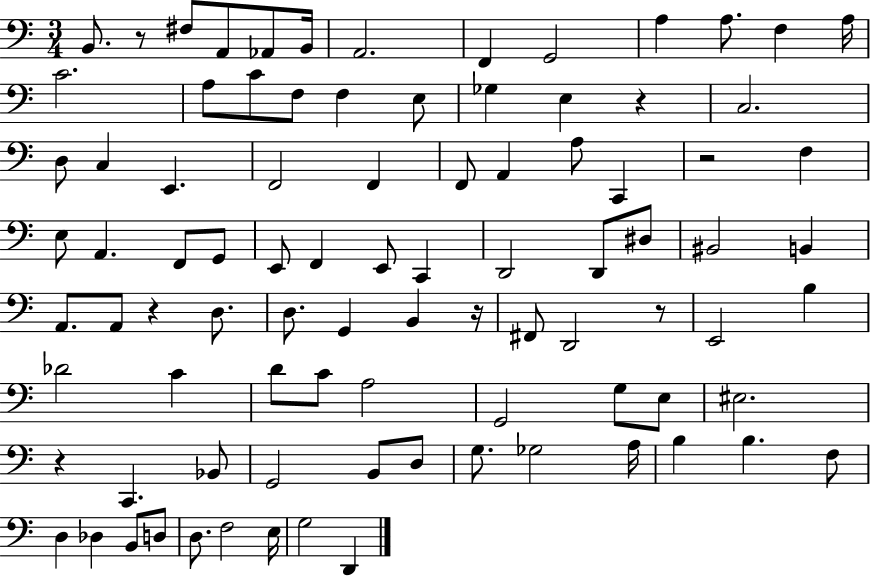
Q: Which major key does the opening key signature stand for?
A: C major